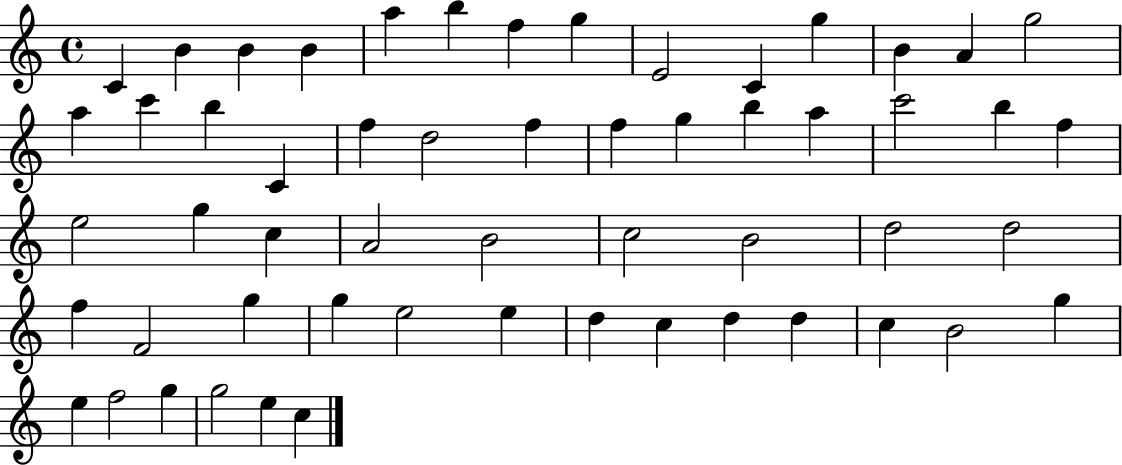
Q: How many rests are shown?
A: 0